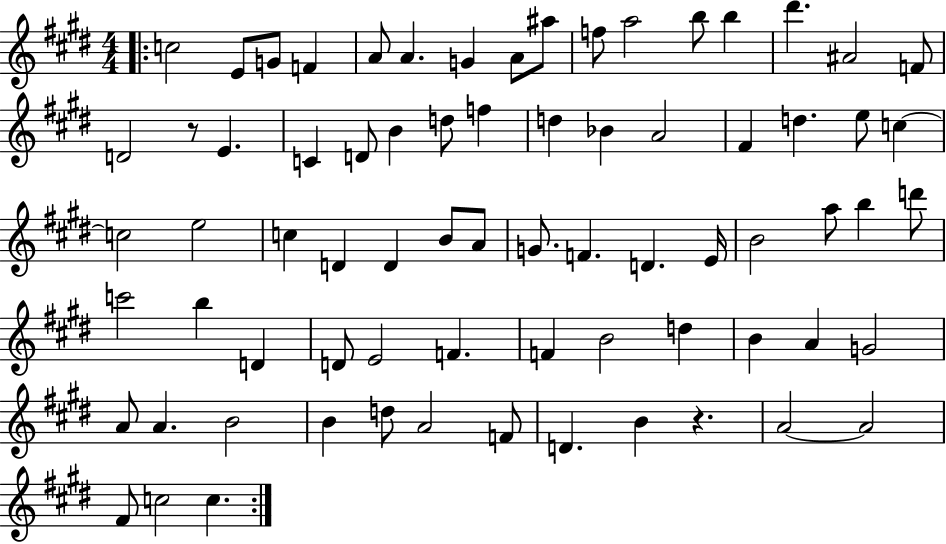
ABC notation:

X:1
T:
M:4/4
L:1/8
K:E
|: =c4 E =G =F2 | A A3 =G2 A ^a | =f a4 b b2 | d'3 ^A4 =F |
=D4 z E3 | =C2 =D B2 =d =f2 | =d2 _B2 A4 | F2 =d3 e =c2- |
=c4 e4 | =c2 =D2 =D2 B A | =G3/2 =F3 =D3 E/2 | B4 a b2 =d' |
=c'4 b2 =D2 | =D E4 =F3 | =F2 B4 =d2 | B2 A2 =G4 |
A A3 B4 | B2 =d A4 =F | =D3 B2 z3 | A4- A4 |
F =c4 =c3 :|